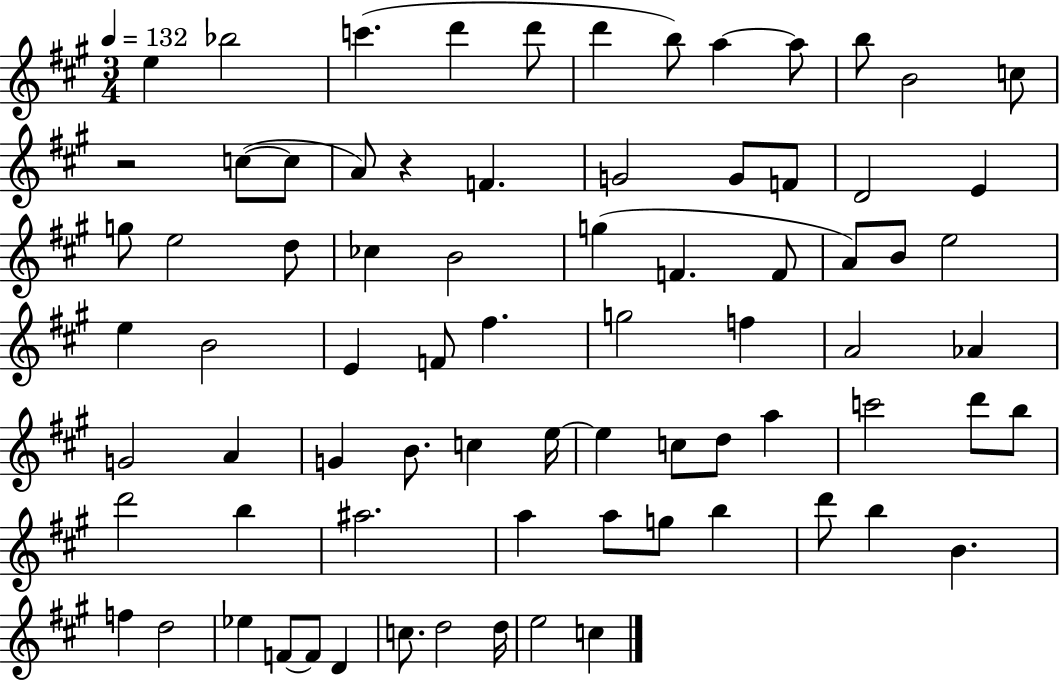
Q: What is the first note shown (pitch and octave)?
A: E5